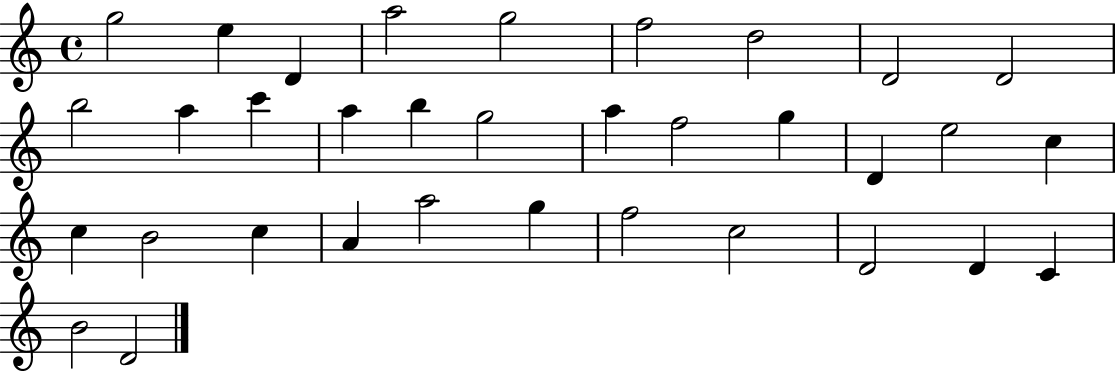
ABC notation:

X:1
T:
M:C
L:1/8
K:C
g4 e2 D2 | a4 g4 | f4 d4 | D4 D4 |
b4 a2 c'2 | a2 b2 g4 | a2 f4 g2 | D2 e4 c2 |
c2 B4 c2 | A2 a4 g2 | f4 c4 | D4 D2 C2 |
B4 D4 |]